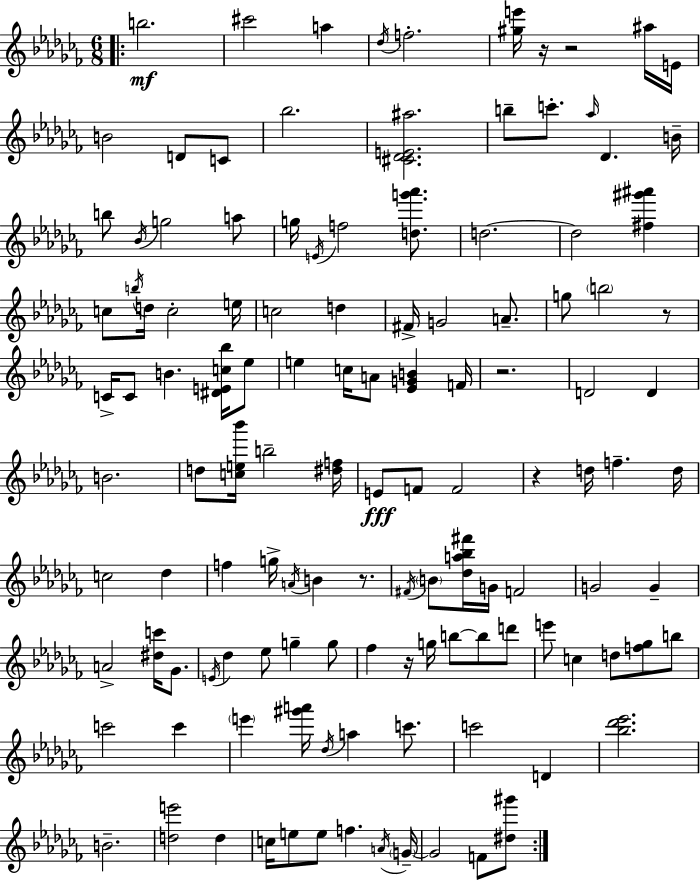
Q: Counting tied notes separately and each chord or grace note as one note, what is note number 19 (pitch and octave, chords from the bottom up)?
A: B5